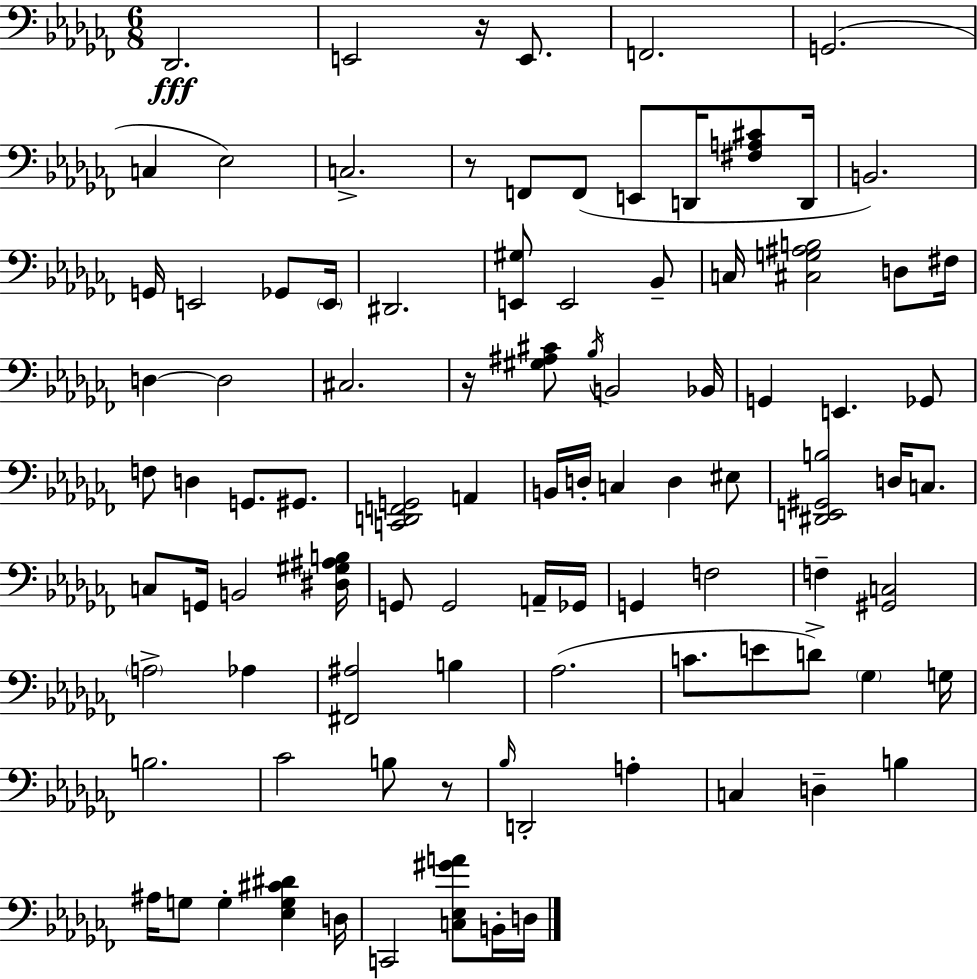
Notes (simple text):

Db2/h. E2/h R/s E2/e. F2/h. G2/h. C3/q Eb3/h C3/h. R/e F2/e F2/e E2/e D2/s [F#3,A3,C#4]/e D2/s B2/h. G2/s E2/h Gb2/e E2/s D#2/h. [E2,G#3]/e E2/h Bb2/e C3/s [C#3,G3,A#3,B3]/h D3/e F#3/s D3/q D3/h C#3/h. R/s [G#3,A#3,C#4]/e {Bb3/s} B2/h Bb2/s G2/q E2/q. Gb2/e F3/e D3/q G2/e. G#2/e. [C2,D2,F2,G2]/h A2/q B2/s D3/s C3/q D3/q E#3/e [D#2,E2,G#2,B3]/h D3/s C3/e. C3/e G2/s B2/h [D#3,G#3,A#3,B3]/s G2/e G2/h A2/s Gb2/s G2/q F3/h F3/q [G#2,C3]/h A3/h Ab3/q [F#2,A#3]/h B3/q Ab3/h. C4/e. E4/e D4/e Gb3/q G3/s B3/h. Cb4/h B3/e R/e {Bb3/s} D2/h A3/q C3/q D3/q B3/q A#3/s G3/e G3/q [Eb3,G3,C#4,D#4]/q D3/s C2/h [C3,Eb3,G#4,A4]/e B2/s D3/s